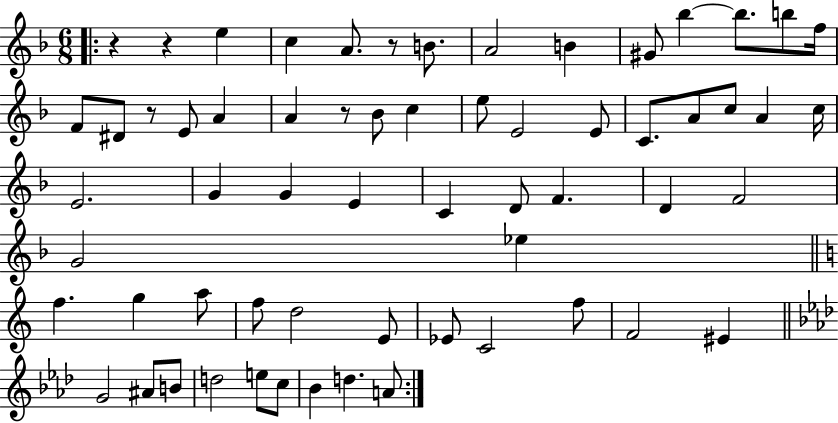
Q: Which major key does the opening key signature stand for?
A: F major